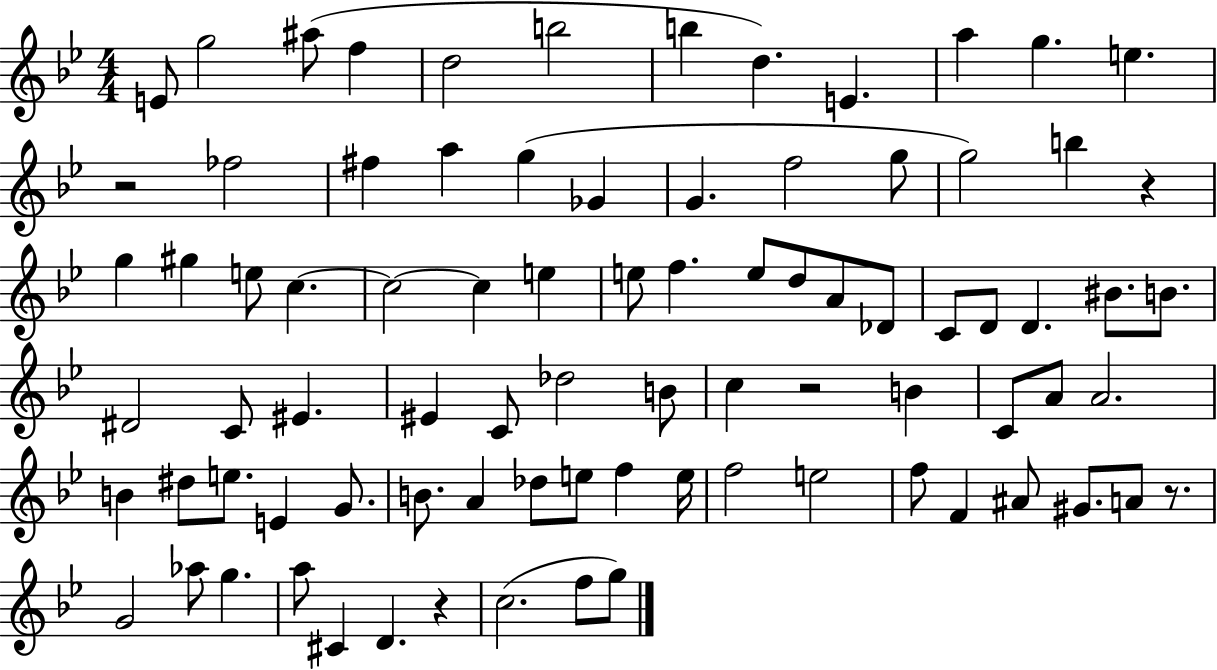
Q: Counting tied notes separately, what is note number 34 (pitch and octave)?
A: A4